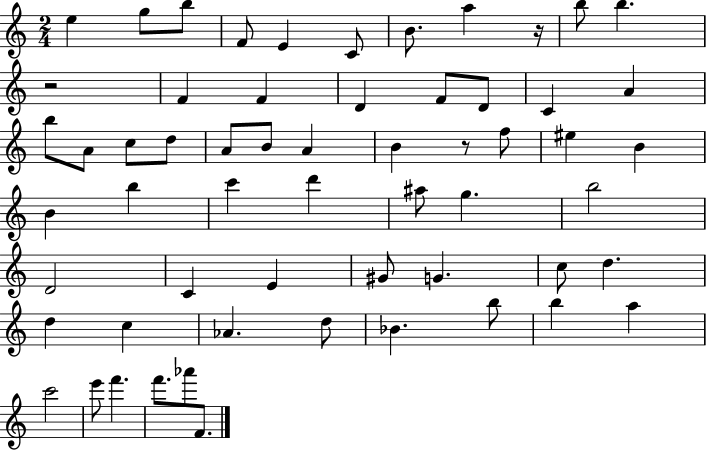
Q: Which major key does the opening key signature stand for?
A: C major